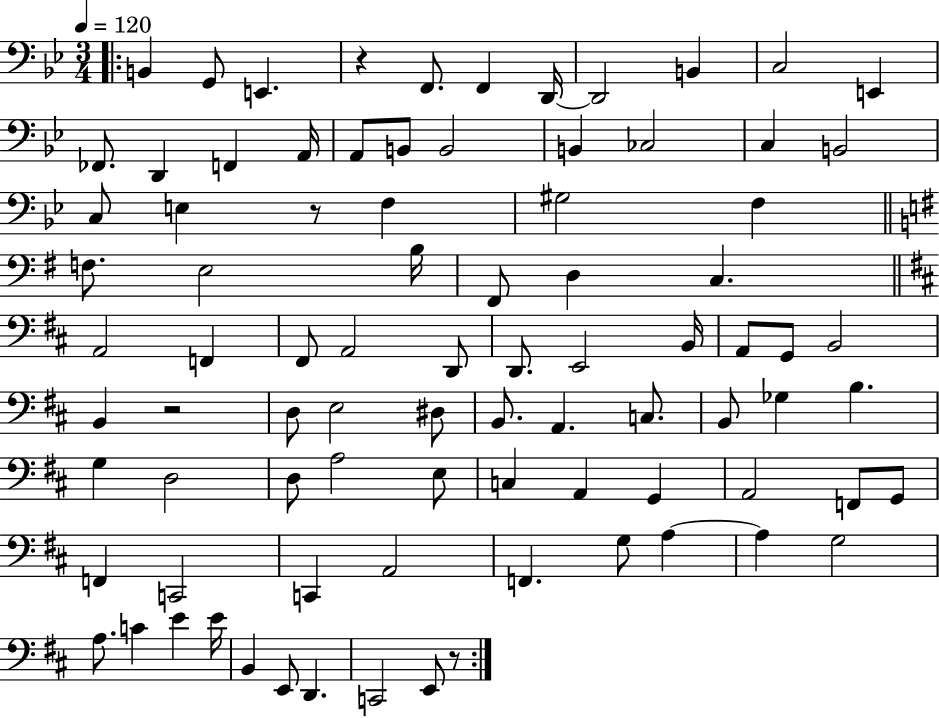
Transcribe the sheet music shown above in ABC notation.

X:1
T:
M:3/4
L:1/8
Q:1/4=120
K:Bb clef=bass
|: =B,,2 G,, =E,,3 | z2 F,,3/2 F,,2 D,,/2- | D,,4 =B,,2 | C,4 =E,,2 |
_F,,3/2 D,,2 =F,,2 A,,/2 | A,, =B,, =B,,4 | =B,,2 _C,4 | C,2 =B,,4 |
C, =E,2 z F,2 | ^G,4 F,2 ||
K:G clef=bass
=F,3/2 E,4 B,/2 | F,, D,2 C,3 ||
K:D clef=bass
A,,4 =F,,2 | F,, A,,4 D,, | D,,3/2 E,,4 B,,/2 | A,, G,, B,,4 |
B,,2 z4 | D, E,4 ^D, | B,,3/2 A,,3 =C,3/2 | B,, _G,2 B,3 |
G,2 D,4 | D, A,4 E, | =C,2 A,,2 G,,2 | A,,4 =F,, G,, |
=F,,2 =C,,4 | =C,,2 A,,4 | =F,,3 G, A,2- | A,2 G,4 |
A,3/2 =C2 E2 E/2 | B,,2 E,, D,,3 | =C,,4 E,, z :|